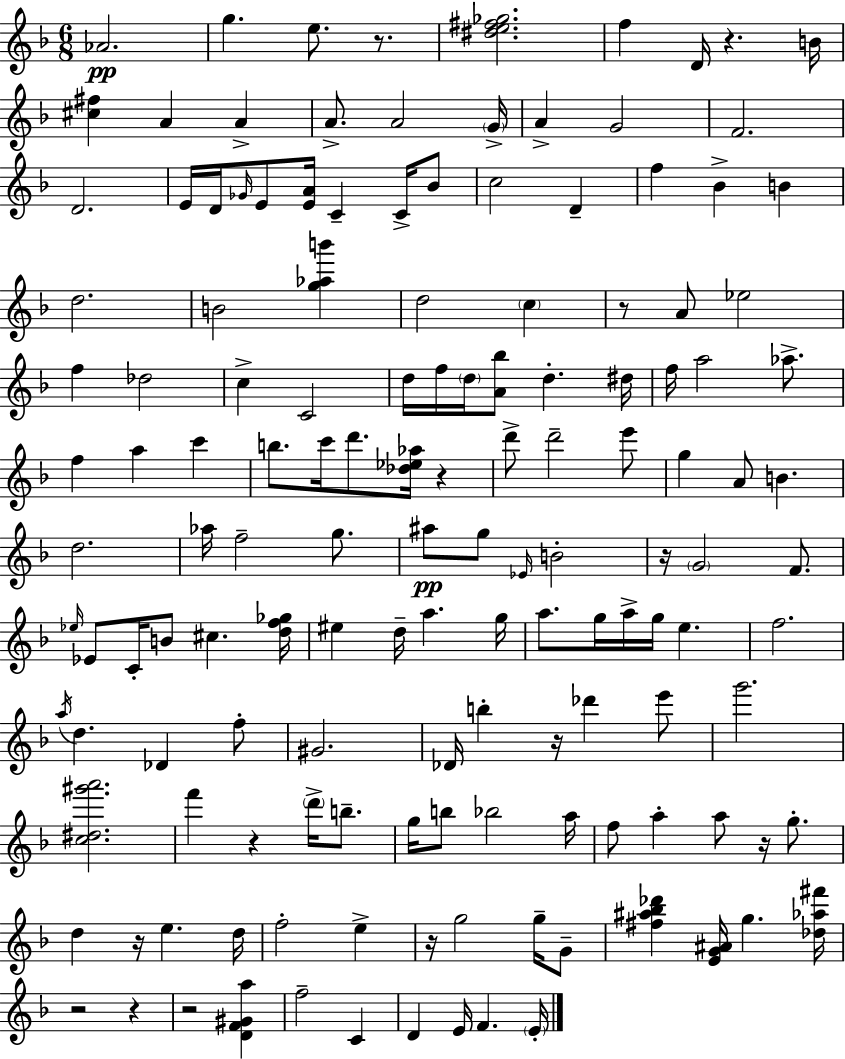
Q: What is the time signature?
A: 6/8